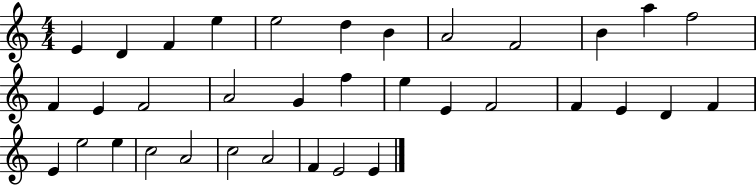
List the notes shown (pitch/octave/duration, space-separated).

E4/q D4/q F4/q E5/q E5/h D5/q B4/q A4/h F4/h B4/q A5/q F5/h F4/q E4/q F4/h A4/h G4/q F5/q E5/q E4/q F4/h F4/q E4/q D4/q F4/q E4/q E5/h E5/q C5/h A4/h C5/h A4/h F4/q E4/h E4/q